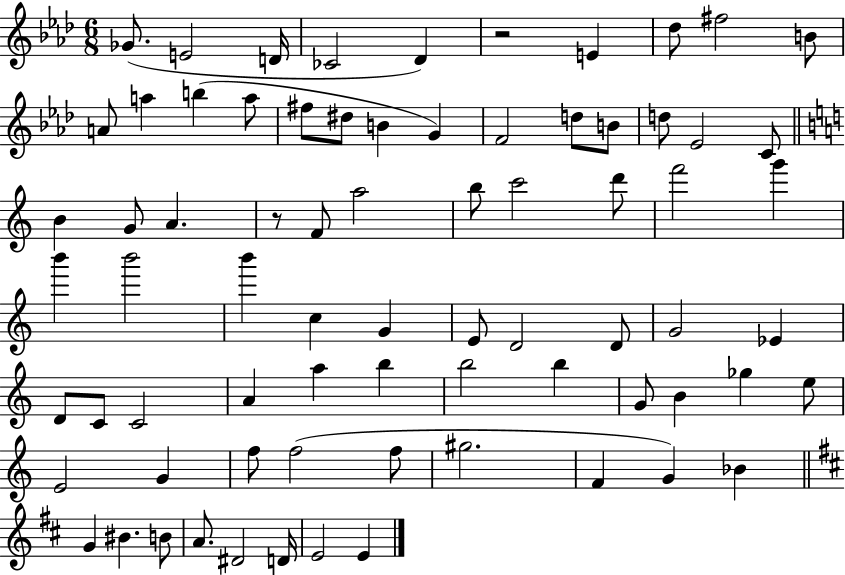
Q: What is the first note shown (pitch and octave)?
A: Gb4